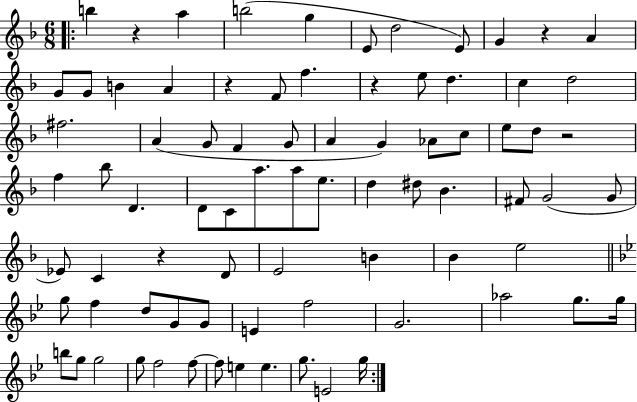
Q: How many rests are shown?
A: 6